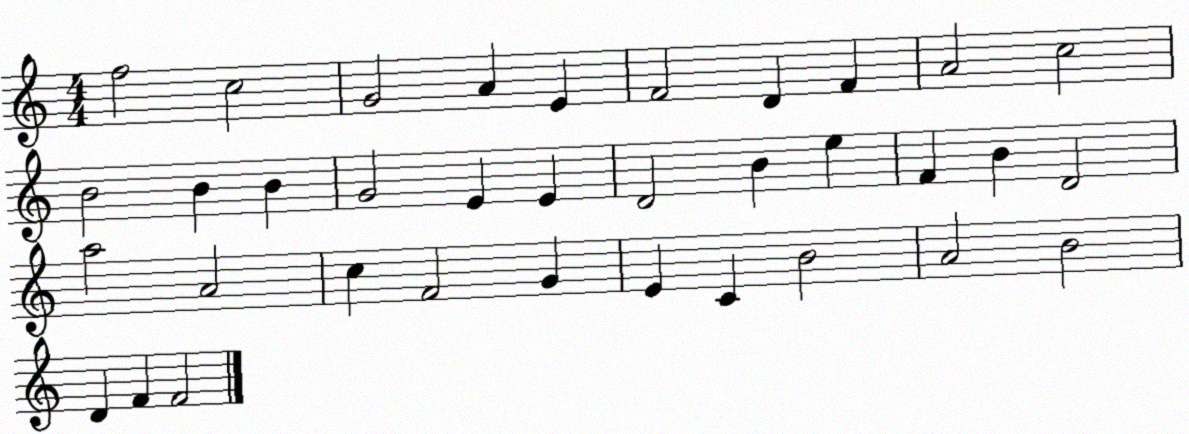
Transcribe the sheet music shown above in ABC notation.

X:1
T:
M:4/4
L:1/8
K:C
f4 c4 | G4 A2 E2 | F4 D2 F2 | A4 c4 |
B4 B2 B2 | G4 E2 E2 | D4 B2 e2 | F2 B2 D4 |
a4 A4 | c2 F4 G2 | E2 C2 B4 | A4 B4 |
D2 F2 F4 |]